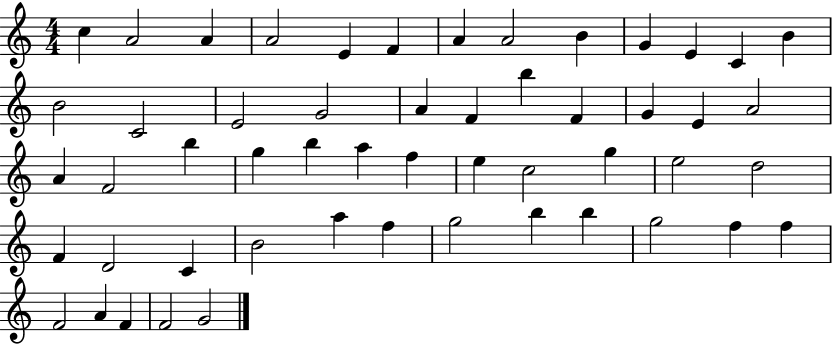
{
  \clef treble
  \numericTimeSignature
  \time 4/4
  \key c \major
  c''4 a'2 a'4 | a'2 e'4 f'4 | a'4 a'2 b'4 | g'4 e'4 c'4 b'4 | \break b'2 c'2 | e'2 g'2 | a'4 f'4 b''4 f'4 | g'4 e'4 a'2 | \break a'4 f'2 b''4 | g''4 b''4 a''4 f''4 | e''4 c''2 g''4 | e''2 d''2 | \break f'4 d'2 c'4 | b'2 a''4 f''4 | g''2 b''4 b''4 | g''2 f''4 f''4 | \break f'2 a'4 f'4 | f'2 g'2 | \bar "|."
}